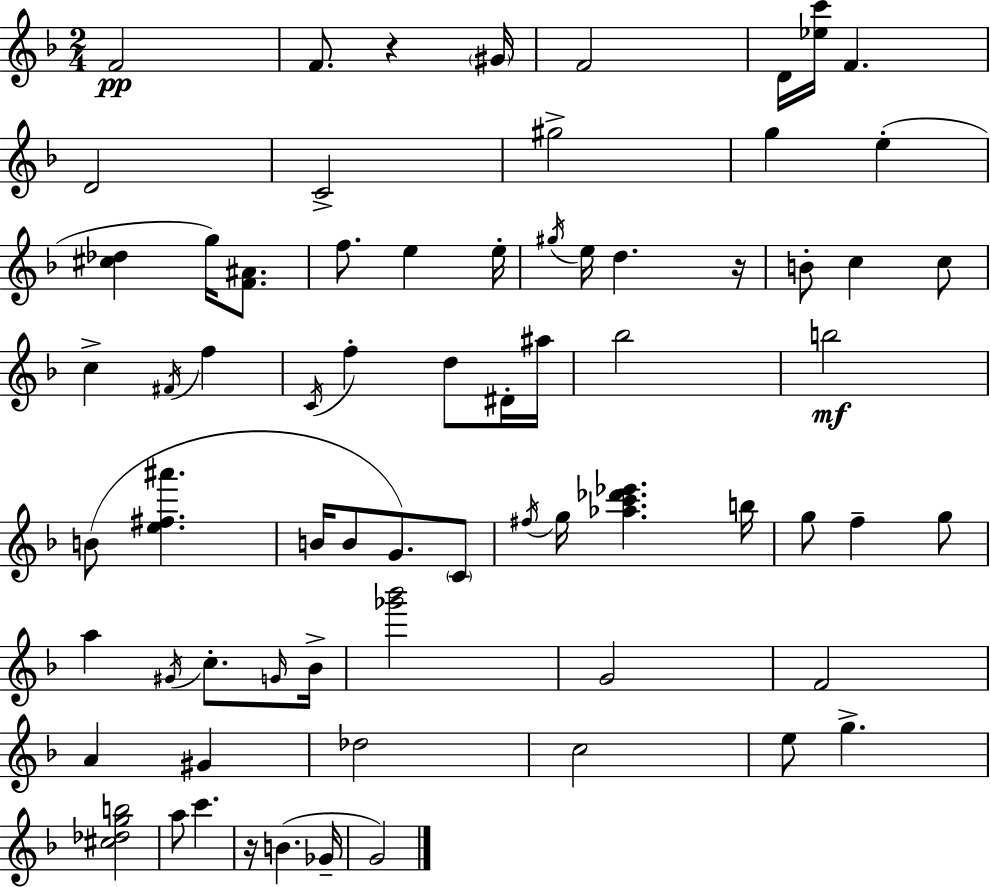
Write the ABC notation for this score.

X:1
T:
M:2/4
L:1/8
K:F
!pp!F4 | F3/2 z2 ^G/2 | F4 | D/2 [_ec']/2 F3 |
D4 | !accent!C4 | !accent!^g4 | g2 (.e2 |
[^c_d]2 g/2) [F^A]3/2 | f3/2 e2 .e/2 | {/^g/2} e/2 d3 z/2 | .=B c2 c |
!accent!c2 {/^F/2} =f2 | {/C/2} .f2 d .^D/2 ^a/2 | b4 | !mf!=b4 |
(=B [e^f^a']3 | =B/2 =B G3/2) C | {/^f/2} g/2 [_ac'_d'_e']3 =b/2 | g !tenuto!f2 g |
a2 {/^G/2} .c3/2 {=G/2} !accent!B/2 | [_g'b']4 | G4 | F4 |
A2 ^G2 | _d4 | c4 | e !accent!g3 |
[^c_dg=b]4 | a c'3 | z/2 (=B3 !tenuto!_G/2 | G4) |]